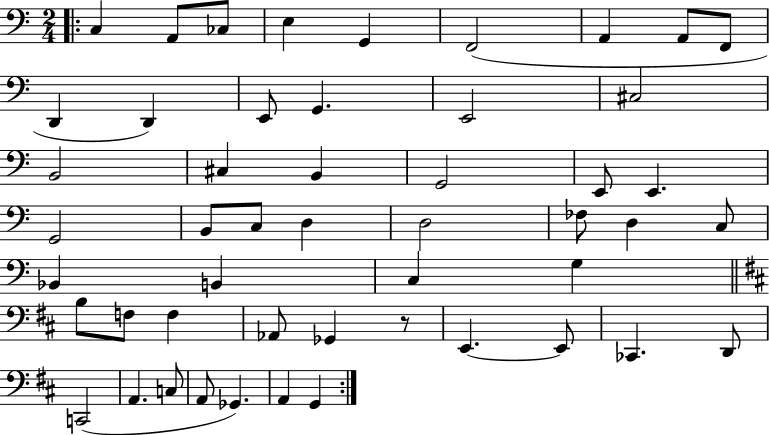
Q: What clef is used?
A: bass